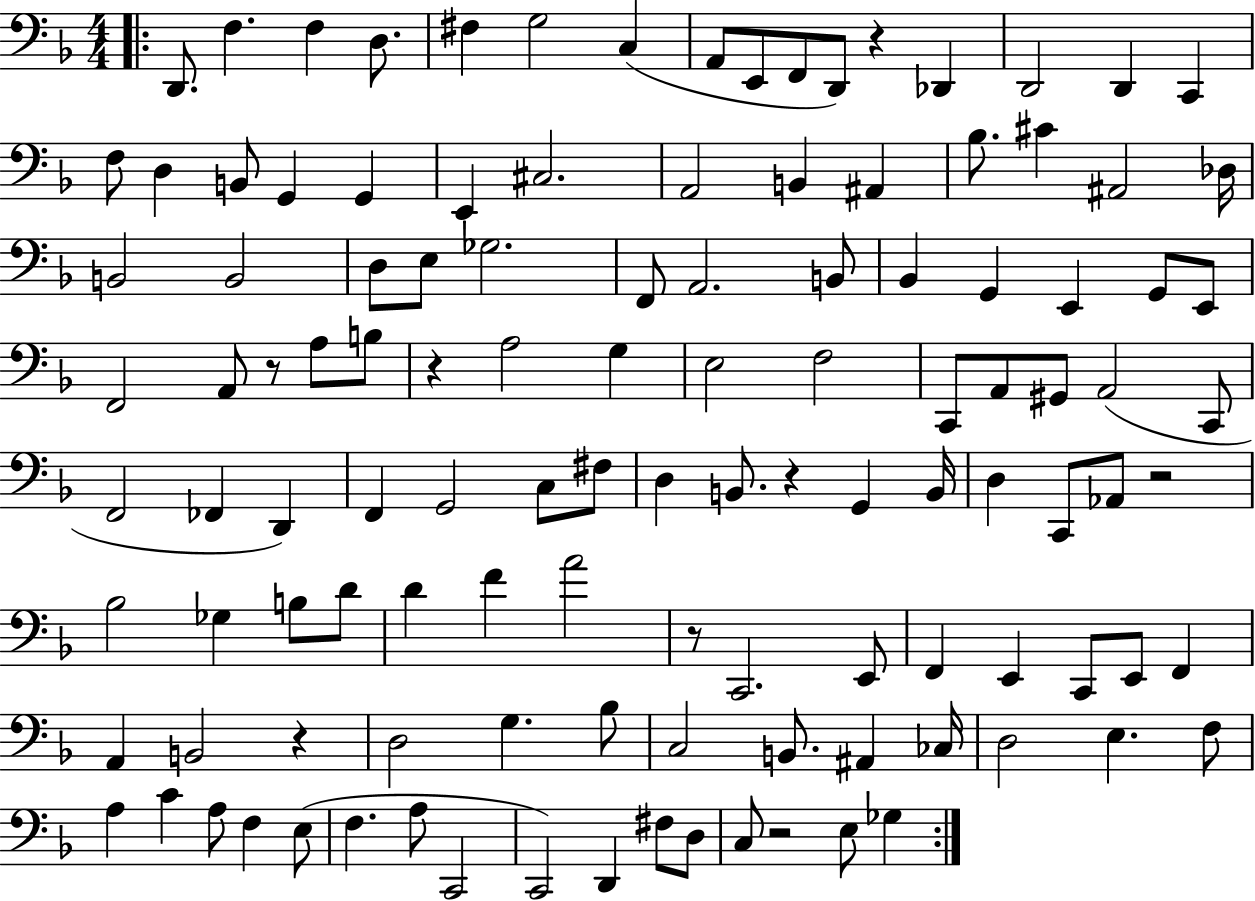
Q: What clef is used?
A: bass